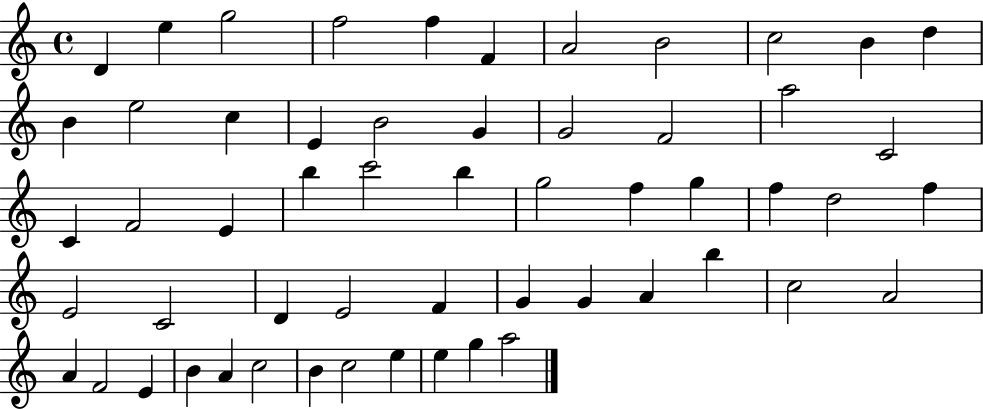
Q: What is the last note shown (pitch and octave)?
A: A5